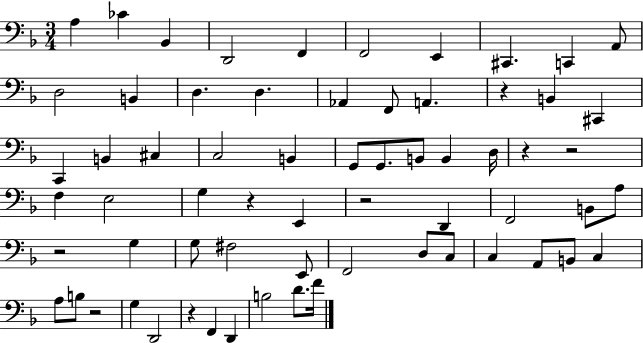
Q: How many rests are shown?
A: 8